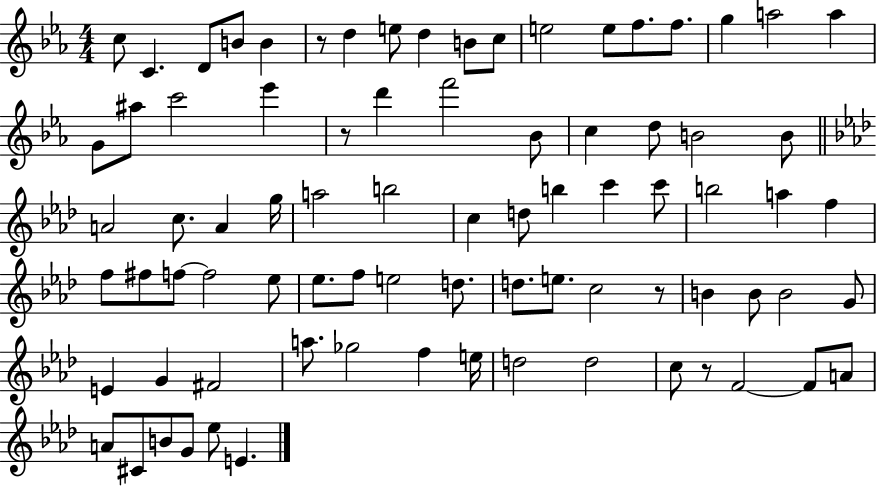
C5/e C4/q. D4/e B4/e B4/q R/e D5/q E5/e D5/q B4/e C5/e E5/h E5/e F5/e. F5/e. G5/q A5/h A5/q G4/e A#5/e C6/h Eb6/q R/e D6/q F6/h Bb4/e C5/q D5/e B4/h B4/e A4/h C5/e. A4/q G5/s A5/h B5/h C5/q D5/e B5/q C6/q C6/e B5/h A5/q F5/q F5/e F#5/e F5/e F5/h Eb5/e Eb5/e. F5/e E5/h D5/e. D5/e. E5/e. C5/h R/e B4/q B4/e B4/h G4/e E4/q G4/q F#4/h A5/e. Gb5/h F5/q E5/s D5/h D5/h C5/e R/e F4/h F4/e A4/e A4/e C#4/e B4/e G4/e Eb5/e E4/q.